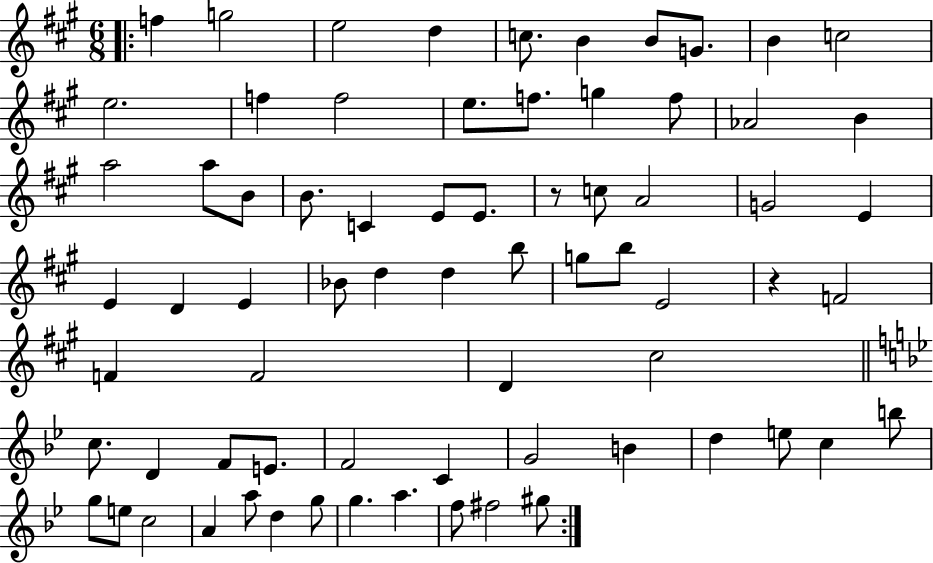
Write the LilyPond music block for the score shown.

{
  \clef treble
  \numericTimeSignature
  \time 6/8
  \key a \major
  \repeat volta 2 { \bar ".|:" f''4 g''2 | e''2 d''4 | c''8. b'4 b'8 g'8. | b'4 c''2 | \break e''2. | f''4 f''2 | e''8. f''8. g''4 f''8 | aes'2 b'4 | \break a''2 a''8 b'8 | b'8. c'4 e'8 e'8. | r8 c''8 a'2 | g'2 e'4 | \break e'4 d'4 e'4 | bes'8 d''4 d''4 b''8 | g''8 b''8 e'2 | r4 f'2 | \break f'4 f'2 | d'4 cis''2 | \bar "||" \break \key g \minor c''8. d'4 f'8 e'8. | f'2 c'4 | g'2 b'4 | d''4 e''8 c''4 b''8 | \break g''8 e''8 c''2 | a'4 a''8 d''4 g''8 | g''4. a''4. | f''8 fis''2 gis''8 | \break }
}